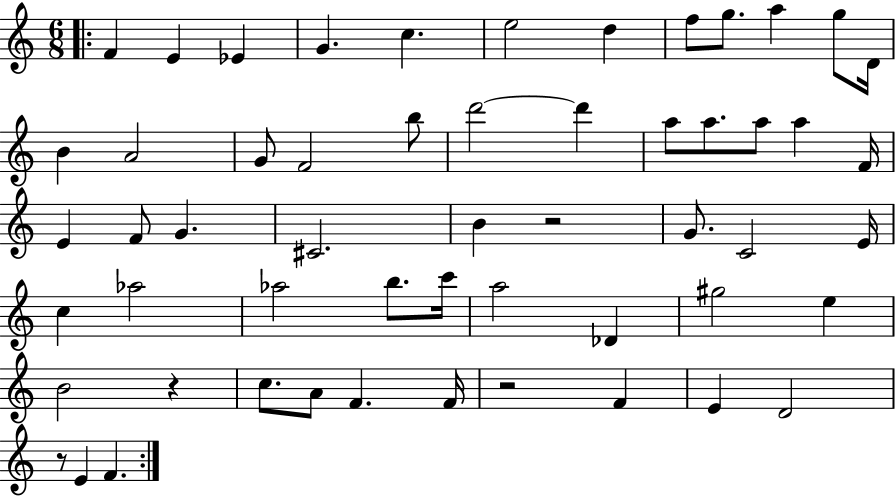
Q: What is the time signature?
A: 6/8